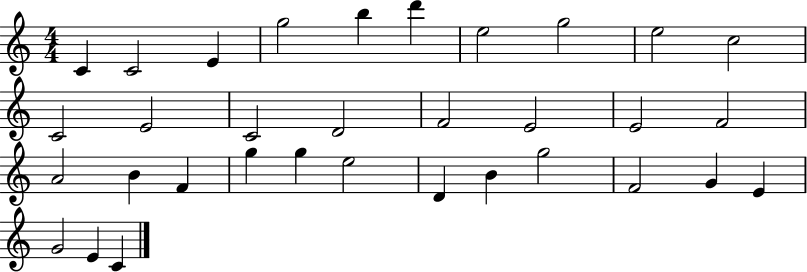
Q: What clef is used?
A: treble